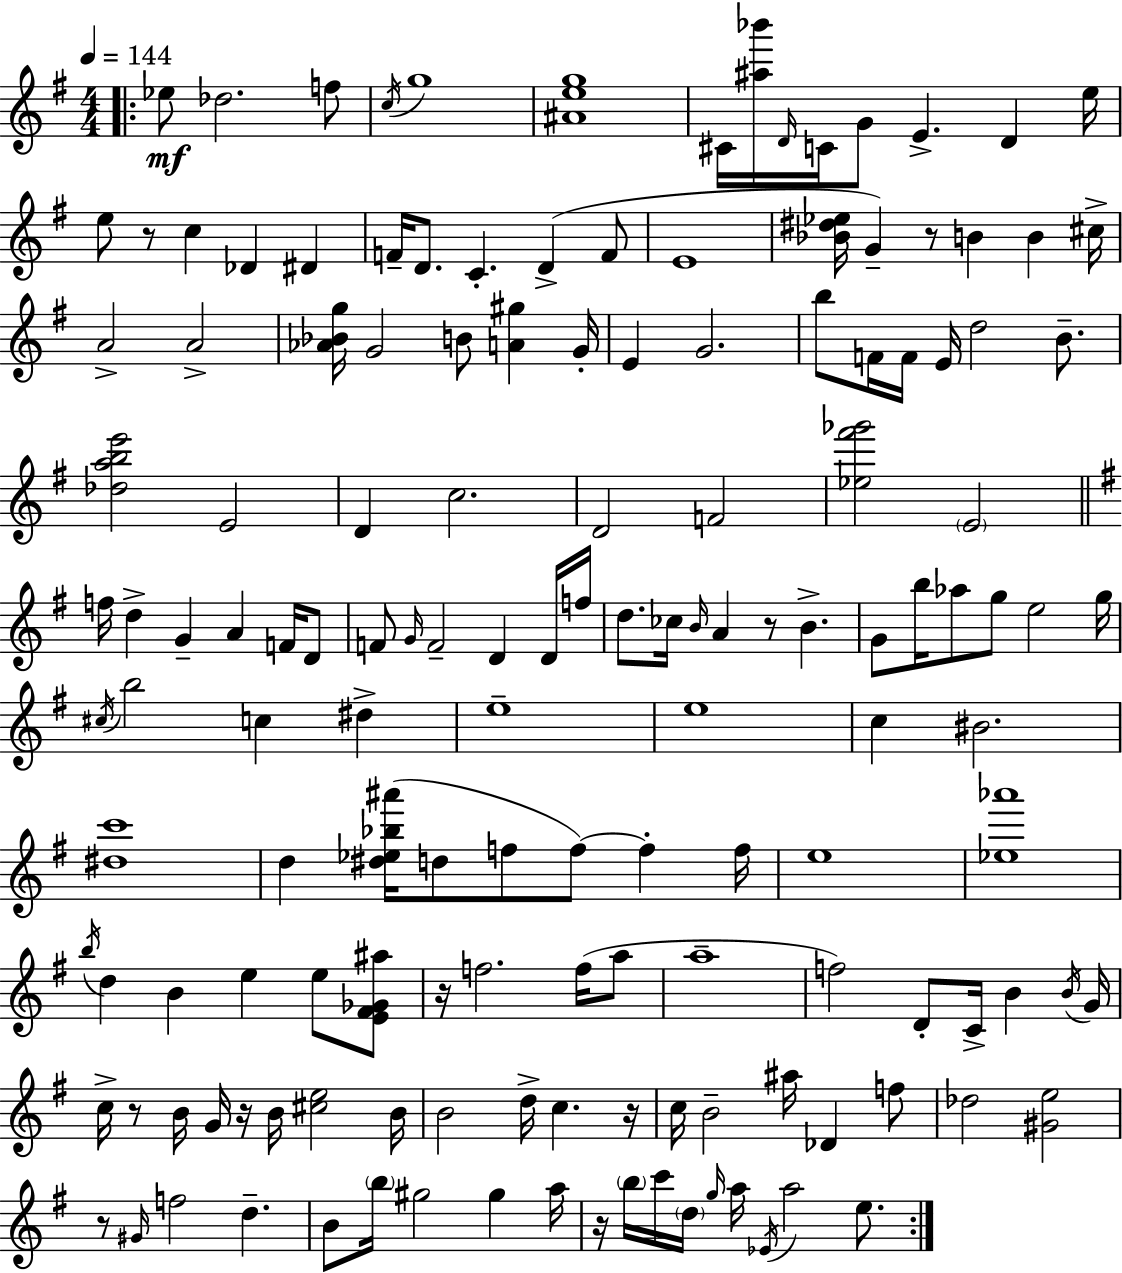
Eb5/e Db5/h. F5/e {C5/s} G5/w [A#4,E5,G5]/w C#4/s [A#5,Bb6]/s {D4/s} C4/s G4/e E4/q. D4/q E5/s E5/e R/e C5/q Db4/q D#4/q F4/s D4/e. C4/q. D4/q F4/e E4/w [Bb4,D#5,Eb5]/s G4/q R/e B4/q B4/q C#5/s A4/h A4/h [Ab4,Bb4,G5]/s G4/h B4/e [A4,G#5]/q G4/s E4/q G4/h. B5/e F4/s F4/s E4/s D5/h B4/e. [Db5,A5,B5,E6]/h E4/h D4/q C5/h. D4/h F4/h [Eb5,F#6,Gb6]/h E4/h F5/s D5/q G4/q A4/q F4/s D4/e F4/e {G4/s} F4/h D4/q D4/s F5/s D5/e. Cb5/s {B4/s} A4/q R/e B4/q. G4/e B5/s Ab5/e G5/e E5/h G5/s {C#5/s} B5/h C5/q D#5/q E5/w E5/w C5/q B#4/h. [D#5,C6]/w D5/q [D#5,Eb5,Bb5,A#6]/s D5/e F5/e F5/e F5/q F5/s E5/w [Eb5,Ab6]/w {B5/s} D5/q B4/q E5/q E5/e [E4,F#4,Gb4,A#5]/e R/s F5/h. F5/s A5/e A5/w F5/h D4/e C4/s B4/q {B4/s} G4/s C5/s R/e B4/s G4/s R/s B4/s [C#5,E5]/h B4/s B4/h D5/s C5/q. R/s C5/s B4/h A#5/s Db4/q F5/e Db5/h [G#4,E5]/h R/e {G#4/s} F5/h D5/q. B4/e B5/s G#5/h G#5/q A5/s R/s B5/s C6/s D5/s {G5/s} A5/s {Eb4/s} A5/h E5/e.